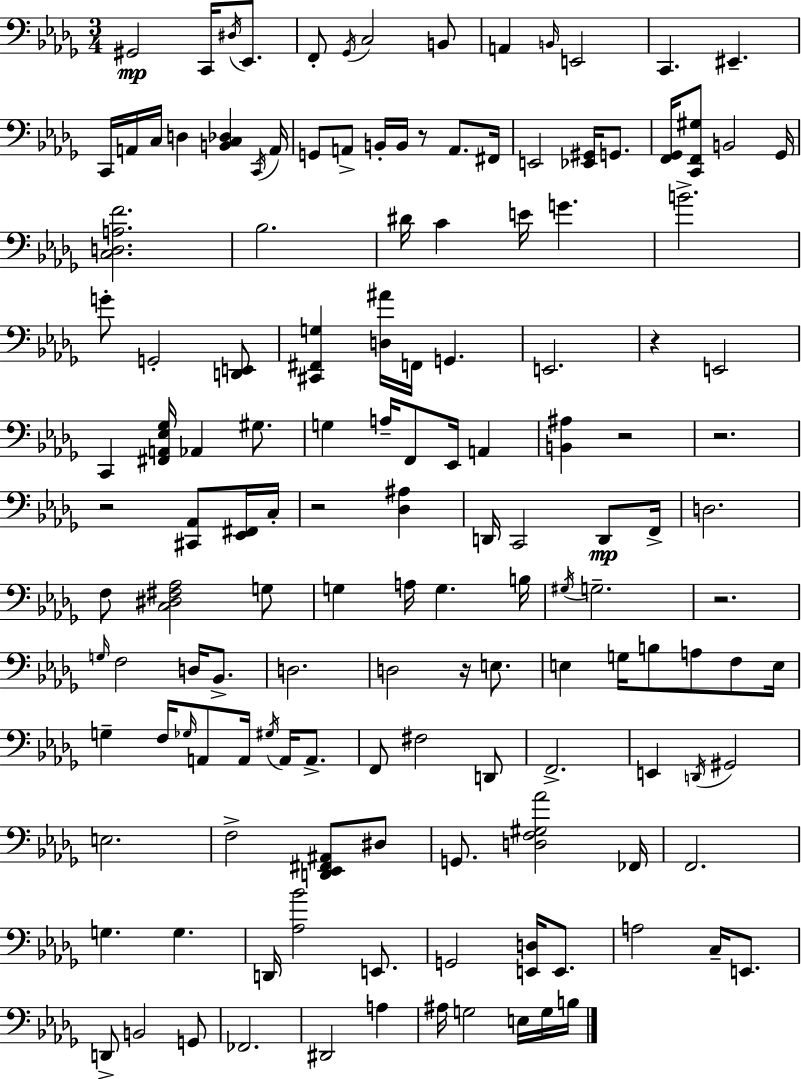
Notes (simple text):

G#2/h C2/s {D#3/s} Eb2/e. F2/e {Gb2/s} C3/h B2/e A2/q {B2/s} E2/h C2/q. E#2/q. C2/s A2/s C3/s D3/q [B2,C3,Db3]/q {C2/s} A2/s G2/e A2/e B2/s B2/s R/e A2/e. F#2/s E2/h [Eb2,G#2]/s G2/e. [F2,Gb2]/s [C2,F2,G#3]/e B2/h Gb2/s [C3,D3,A3,F4]/h. Bb3/h. D#4/s C4/q E4/s G4/q. B4/h. G4/e G2/h [D2,E2]/e [C#2,F#2,G3]/q [D3,A#4]/s F2/s G2/q. E2/h. R/q E2/h C2/q [F#2,A2,Eb3,Gb3]/s Ab2/q G#3/e. G3/q A3/s F2/e Eb2/s A2/q [B2,A#3]/q R/h R/h. R/h [C#2,Ab2]/e [Eb2,F#2]/s C3/s R/h [Db3,A#3]/q D2/s C2/h D2/e F2/s D3/h. F3/e [C3,D#3,F#3,Ab3]/h G3/e G3/q A3/s G3/q. B3/s {G#3/s} G3/h. R/h. {G3/s} F3/h D3/s Bb2/e. D3/h. D3/h R/s E3/e. E3/q G3/s B3/e A3/e F3/e E3/s G3/q F3/s {Gb3/s} A2/e A2/s {G#3/s} A2/s A2/e. F2/e F#3/h D2/e F2/h. E2/q {D2/s} G#2/h E3/h. F3/h [D2,Eb2,F#2,A#2]/e D#3/e G2/e. [D3,F3,G#3,Ab4]/h Fb2/s F2/h. G3/q. G3/q. D2/s [Ab3,Bb4]/h E2/e. G2/h [E2,D3]/s E2/e. A3/h C3/s E2/e. D2/e B2/h G2/e Fb2/h. D#2/h A3/q A#3/s G3/h E3/s G3/s B3/s